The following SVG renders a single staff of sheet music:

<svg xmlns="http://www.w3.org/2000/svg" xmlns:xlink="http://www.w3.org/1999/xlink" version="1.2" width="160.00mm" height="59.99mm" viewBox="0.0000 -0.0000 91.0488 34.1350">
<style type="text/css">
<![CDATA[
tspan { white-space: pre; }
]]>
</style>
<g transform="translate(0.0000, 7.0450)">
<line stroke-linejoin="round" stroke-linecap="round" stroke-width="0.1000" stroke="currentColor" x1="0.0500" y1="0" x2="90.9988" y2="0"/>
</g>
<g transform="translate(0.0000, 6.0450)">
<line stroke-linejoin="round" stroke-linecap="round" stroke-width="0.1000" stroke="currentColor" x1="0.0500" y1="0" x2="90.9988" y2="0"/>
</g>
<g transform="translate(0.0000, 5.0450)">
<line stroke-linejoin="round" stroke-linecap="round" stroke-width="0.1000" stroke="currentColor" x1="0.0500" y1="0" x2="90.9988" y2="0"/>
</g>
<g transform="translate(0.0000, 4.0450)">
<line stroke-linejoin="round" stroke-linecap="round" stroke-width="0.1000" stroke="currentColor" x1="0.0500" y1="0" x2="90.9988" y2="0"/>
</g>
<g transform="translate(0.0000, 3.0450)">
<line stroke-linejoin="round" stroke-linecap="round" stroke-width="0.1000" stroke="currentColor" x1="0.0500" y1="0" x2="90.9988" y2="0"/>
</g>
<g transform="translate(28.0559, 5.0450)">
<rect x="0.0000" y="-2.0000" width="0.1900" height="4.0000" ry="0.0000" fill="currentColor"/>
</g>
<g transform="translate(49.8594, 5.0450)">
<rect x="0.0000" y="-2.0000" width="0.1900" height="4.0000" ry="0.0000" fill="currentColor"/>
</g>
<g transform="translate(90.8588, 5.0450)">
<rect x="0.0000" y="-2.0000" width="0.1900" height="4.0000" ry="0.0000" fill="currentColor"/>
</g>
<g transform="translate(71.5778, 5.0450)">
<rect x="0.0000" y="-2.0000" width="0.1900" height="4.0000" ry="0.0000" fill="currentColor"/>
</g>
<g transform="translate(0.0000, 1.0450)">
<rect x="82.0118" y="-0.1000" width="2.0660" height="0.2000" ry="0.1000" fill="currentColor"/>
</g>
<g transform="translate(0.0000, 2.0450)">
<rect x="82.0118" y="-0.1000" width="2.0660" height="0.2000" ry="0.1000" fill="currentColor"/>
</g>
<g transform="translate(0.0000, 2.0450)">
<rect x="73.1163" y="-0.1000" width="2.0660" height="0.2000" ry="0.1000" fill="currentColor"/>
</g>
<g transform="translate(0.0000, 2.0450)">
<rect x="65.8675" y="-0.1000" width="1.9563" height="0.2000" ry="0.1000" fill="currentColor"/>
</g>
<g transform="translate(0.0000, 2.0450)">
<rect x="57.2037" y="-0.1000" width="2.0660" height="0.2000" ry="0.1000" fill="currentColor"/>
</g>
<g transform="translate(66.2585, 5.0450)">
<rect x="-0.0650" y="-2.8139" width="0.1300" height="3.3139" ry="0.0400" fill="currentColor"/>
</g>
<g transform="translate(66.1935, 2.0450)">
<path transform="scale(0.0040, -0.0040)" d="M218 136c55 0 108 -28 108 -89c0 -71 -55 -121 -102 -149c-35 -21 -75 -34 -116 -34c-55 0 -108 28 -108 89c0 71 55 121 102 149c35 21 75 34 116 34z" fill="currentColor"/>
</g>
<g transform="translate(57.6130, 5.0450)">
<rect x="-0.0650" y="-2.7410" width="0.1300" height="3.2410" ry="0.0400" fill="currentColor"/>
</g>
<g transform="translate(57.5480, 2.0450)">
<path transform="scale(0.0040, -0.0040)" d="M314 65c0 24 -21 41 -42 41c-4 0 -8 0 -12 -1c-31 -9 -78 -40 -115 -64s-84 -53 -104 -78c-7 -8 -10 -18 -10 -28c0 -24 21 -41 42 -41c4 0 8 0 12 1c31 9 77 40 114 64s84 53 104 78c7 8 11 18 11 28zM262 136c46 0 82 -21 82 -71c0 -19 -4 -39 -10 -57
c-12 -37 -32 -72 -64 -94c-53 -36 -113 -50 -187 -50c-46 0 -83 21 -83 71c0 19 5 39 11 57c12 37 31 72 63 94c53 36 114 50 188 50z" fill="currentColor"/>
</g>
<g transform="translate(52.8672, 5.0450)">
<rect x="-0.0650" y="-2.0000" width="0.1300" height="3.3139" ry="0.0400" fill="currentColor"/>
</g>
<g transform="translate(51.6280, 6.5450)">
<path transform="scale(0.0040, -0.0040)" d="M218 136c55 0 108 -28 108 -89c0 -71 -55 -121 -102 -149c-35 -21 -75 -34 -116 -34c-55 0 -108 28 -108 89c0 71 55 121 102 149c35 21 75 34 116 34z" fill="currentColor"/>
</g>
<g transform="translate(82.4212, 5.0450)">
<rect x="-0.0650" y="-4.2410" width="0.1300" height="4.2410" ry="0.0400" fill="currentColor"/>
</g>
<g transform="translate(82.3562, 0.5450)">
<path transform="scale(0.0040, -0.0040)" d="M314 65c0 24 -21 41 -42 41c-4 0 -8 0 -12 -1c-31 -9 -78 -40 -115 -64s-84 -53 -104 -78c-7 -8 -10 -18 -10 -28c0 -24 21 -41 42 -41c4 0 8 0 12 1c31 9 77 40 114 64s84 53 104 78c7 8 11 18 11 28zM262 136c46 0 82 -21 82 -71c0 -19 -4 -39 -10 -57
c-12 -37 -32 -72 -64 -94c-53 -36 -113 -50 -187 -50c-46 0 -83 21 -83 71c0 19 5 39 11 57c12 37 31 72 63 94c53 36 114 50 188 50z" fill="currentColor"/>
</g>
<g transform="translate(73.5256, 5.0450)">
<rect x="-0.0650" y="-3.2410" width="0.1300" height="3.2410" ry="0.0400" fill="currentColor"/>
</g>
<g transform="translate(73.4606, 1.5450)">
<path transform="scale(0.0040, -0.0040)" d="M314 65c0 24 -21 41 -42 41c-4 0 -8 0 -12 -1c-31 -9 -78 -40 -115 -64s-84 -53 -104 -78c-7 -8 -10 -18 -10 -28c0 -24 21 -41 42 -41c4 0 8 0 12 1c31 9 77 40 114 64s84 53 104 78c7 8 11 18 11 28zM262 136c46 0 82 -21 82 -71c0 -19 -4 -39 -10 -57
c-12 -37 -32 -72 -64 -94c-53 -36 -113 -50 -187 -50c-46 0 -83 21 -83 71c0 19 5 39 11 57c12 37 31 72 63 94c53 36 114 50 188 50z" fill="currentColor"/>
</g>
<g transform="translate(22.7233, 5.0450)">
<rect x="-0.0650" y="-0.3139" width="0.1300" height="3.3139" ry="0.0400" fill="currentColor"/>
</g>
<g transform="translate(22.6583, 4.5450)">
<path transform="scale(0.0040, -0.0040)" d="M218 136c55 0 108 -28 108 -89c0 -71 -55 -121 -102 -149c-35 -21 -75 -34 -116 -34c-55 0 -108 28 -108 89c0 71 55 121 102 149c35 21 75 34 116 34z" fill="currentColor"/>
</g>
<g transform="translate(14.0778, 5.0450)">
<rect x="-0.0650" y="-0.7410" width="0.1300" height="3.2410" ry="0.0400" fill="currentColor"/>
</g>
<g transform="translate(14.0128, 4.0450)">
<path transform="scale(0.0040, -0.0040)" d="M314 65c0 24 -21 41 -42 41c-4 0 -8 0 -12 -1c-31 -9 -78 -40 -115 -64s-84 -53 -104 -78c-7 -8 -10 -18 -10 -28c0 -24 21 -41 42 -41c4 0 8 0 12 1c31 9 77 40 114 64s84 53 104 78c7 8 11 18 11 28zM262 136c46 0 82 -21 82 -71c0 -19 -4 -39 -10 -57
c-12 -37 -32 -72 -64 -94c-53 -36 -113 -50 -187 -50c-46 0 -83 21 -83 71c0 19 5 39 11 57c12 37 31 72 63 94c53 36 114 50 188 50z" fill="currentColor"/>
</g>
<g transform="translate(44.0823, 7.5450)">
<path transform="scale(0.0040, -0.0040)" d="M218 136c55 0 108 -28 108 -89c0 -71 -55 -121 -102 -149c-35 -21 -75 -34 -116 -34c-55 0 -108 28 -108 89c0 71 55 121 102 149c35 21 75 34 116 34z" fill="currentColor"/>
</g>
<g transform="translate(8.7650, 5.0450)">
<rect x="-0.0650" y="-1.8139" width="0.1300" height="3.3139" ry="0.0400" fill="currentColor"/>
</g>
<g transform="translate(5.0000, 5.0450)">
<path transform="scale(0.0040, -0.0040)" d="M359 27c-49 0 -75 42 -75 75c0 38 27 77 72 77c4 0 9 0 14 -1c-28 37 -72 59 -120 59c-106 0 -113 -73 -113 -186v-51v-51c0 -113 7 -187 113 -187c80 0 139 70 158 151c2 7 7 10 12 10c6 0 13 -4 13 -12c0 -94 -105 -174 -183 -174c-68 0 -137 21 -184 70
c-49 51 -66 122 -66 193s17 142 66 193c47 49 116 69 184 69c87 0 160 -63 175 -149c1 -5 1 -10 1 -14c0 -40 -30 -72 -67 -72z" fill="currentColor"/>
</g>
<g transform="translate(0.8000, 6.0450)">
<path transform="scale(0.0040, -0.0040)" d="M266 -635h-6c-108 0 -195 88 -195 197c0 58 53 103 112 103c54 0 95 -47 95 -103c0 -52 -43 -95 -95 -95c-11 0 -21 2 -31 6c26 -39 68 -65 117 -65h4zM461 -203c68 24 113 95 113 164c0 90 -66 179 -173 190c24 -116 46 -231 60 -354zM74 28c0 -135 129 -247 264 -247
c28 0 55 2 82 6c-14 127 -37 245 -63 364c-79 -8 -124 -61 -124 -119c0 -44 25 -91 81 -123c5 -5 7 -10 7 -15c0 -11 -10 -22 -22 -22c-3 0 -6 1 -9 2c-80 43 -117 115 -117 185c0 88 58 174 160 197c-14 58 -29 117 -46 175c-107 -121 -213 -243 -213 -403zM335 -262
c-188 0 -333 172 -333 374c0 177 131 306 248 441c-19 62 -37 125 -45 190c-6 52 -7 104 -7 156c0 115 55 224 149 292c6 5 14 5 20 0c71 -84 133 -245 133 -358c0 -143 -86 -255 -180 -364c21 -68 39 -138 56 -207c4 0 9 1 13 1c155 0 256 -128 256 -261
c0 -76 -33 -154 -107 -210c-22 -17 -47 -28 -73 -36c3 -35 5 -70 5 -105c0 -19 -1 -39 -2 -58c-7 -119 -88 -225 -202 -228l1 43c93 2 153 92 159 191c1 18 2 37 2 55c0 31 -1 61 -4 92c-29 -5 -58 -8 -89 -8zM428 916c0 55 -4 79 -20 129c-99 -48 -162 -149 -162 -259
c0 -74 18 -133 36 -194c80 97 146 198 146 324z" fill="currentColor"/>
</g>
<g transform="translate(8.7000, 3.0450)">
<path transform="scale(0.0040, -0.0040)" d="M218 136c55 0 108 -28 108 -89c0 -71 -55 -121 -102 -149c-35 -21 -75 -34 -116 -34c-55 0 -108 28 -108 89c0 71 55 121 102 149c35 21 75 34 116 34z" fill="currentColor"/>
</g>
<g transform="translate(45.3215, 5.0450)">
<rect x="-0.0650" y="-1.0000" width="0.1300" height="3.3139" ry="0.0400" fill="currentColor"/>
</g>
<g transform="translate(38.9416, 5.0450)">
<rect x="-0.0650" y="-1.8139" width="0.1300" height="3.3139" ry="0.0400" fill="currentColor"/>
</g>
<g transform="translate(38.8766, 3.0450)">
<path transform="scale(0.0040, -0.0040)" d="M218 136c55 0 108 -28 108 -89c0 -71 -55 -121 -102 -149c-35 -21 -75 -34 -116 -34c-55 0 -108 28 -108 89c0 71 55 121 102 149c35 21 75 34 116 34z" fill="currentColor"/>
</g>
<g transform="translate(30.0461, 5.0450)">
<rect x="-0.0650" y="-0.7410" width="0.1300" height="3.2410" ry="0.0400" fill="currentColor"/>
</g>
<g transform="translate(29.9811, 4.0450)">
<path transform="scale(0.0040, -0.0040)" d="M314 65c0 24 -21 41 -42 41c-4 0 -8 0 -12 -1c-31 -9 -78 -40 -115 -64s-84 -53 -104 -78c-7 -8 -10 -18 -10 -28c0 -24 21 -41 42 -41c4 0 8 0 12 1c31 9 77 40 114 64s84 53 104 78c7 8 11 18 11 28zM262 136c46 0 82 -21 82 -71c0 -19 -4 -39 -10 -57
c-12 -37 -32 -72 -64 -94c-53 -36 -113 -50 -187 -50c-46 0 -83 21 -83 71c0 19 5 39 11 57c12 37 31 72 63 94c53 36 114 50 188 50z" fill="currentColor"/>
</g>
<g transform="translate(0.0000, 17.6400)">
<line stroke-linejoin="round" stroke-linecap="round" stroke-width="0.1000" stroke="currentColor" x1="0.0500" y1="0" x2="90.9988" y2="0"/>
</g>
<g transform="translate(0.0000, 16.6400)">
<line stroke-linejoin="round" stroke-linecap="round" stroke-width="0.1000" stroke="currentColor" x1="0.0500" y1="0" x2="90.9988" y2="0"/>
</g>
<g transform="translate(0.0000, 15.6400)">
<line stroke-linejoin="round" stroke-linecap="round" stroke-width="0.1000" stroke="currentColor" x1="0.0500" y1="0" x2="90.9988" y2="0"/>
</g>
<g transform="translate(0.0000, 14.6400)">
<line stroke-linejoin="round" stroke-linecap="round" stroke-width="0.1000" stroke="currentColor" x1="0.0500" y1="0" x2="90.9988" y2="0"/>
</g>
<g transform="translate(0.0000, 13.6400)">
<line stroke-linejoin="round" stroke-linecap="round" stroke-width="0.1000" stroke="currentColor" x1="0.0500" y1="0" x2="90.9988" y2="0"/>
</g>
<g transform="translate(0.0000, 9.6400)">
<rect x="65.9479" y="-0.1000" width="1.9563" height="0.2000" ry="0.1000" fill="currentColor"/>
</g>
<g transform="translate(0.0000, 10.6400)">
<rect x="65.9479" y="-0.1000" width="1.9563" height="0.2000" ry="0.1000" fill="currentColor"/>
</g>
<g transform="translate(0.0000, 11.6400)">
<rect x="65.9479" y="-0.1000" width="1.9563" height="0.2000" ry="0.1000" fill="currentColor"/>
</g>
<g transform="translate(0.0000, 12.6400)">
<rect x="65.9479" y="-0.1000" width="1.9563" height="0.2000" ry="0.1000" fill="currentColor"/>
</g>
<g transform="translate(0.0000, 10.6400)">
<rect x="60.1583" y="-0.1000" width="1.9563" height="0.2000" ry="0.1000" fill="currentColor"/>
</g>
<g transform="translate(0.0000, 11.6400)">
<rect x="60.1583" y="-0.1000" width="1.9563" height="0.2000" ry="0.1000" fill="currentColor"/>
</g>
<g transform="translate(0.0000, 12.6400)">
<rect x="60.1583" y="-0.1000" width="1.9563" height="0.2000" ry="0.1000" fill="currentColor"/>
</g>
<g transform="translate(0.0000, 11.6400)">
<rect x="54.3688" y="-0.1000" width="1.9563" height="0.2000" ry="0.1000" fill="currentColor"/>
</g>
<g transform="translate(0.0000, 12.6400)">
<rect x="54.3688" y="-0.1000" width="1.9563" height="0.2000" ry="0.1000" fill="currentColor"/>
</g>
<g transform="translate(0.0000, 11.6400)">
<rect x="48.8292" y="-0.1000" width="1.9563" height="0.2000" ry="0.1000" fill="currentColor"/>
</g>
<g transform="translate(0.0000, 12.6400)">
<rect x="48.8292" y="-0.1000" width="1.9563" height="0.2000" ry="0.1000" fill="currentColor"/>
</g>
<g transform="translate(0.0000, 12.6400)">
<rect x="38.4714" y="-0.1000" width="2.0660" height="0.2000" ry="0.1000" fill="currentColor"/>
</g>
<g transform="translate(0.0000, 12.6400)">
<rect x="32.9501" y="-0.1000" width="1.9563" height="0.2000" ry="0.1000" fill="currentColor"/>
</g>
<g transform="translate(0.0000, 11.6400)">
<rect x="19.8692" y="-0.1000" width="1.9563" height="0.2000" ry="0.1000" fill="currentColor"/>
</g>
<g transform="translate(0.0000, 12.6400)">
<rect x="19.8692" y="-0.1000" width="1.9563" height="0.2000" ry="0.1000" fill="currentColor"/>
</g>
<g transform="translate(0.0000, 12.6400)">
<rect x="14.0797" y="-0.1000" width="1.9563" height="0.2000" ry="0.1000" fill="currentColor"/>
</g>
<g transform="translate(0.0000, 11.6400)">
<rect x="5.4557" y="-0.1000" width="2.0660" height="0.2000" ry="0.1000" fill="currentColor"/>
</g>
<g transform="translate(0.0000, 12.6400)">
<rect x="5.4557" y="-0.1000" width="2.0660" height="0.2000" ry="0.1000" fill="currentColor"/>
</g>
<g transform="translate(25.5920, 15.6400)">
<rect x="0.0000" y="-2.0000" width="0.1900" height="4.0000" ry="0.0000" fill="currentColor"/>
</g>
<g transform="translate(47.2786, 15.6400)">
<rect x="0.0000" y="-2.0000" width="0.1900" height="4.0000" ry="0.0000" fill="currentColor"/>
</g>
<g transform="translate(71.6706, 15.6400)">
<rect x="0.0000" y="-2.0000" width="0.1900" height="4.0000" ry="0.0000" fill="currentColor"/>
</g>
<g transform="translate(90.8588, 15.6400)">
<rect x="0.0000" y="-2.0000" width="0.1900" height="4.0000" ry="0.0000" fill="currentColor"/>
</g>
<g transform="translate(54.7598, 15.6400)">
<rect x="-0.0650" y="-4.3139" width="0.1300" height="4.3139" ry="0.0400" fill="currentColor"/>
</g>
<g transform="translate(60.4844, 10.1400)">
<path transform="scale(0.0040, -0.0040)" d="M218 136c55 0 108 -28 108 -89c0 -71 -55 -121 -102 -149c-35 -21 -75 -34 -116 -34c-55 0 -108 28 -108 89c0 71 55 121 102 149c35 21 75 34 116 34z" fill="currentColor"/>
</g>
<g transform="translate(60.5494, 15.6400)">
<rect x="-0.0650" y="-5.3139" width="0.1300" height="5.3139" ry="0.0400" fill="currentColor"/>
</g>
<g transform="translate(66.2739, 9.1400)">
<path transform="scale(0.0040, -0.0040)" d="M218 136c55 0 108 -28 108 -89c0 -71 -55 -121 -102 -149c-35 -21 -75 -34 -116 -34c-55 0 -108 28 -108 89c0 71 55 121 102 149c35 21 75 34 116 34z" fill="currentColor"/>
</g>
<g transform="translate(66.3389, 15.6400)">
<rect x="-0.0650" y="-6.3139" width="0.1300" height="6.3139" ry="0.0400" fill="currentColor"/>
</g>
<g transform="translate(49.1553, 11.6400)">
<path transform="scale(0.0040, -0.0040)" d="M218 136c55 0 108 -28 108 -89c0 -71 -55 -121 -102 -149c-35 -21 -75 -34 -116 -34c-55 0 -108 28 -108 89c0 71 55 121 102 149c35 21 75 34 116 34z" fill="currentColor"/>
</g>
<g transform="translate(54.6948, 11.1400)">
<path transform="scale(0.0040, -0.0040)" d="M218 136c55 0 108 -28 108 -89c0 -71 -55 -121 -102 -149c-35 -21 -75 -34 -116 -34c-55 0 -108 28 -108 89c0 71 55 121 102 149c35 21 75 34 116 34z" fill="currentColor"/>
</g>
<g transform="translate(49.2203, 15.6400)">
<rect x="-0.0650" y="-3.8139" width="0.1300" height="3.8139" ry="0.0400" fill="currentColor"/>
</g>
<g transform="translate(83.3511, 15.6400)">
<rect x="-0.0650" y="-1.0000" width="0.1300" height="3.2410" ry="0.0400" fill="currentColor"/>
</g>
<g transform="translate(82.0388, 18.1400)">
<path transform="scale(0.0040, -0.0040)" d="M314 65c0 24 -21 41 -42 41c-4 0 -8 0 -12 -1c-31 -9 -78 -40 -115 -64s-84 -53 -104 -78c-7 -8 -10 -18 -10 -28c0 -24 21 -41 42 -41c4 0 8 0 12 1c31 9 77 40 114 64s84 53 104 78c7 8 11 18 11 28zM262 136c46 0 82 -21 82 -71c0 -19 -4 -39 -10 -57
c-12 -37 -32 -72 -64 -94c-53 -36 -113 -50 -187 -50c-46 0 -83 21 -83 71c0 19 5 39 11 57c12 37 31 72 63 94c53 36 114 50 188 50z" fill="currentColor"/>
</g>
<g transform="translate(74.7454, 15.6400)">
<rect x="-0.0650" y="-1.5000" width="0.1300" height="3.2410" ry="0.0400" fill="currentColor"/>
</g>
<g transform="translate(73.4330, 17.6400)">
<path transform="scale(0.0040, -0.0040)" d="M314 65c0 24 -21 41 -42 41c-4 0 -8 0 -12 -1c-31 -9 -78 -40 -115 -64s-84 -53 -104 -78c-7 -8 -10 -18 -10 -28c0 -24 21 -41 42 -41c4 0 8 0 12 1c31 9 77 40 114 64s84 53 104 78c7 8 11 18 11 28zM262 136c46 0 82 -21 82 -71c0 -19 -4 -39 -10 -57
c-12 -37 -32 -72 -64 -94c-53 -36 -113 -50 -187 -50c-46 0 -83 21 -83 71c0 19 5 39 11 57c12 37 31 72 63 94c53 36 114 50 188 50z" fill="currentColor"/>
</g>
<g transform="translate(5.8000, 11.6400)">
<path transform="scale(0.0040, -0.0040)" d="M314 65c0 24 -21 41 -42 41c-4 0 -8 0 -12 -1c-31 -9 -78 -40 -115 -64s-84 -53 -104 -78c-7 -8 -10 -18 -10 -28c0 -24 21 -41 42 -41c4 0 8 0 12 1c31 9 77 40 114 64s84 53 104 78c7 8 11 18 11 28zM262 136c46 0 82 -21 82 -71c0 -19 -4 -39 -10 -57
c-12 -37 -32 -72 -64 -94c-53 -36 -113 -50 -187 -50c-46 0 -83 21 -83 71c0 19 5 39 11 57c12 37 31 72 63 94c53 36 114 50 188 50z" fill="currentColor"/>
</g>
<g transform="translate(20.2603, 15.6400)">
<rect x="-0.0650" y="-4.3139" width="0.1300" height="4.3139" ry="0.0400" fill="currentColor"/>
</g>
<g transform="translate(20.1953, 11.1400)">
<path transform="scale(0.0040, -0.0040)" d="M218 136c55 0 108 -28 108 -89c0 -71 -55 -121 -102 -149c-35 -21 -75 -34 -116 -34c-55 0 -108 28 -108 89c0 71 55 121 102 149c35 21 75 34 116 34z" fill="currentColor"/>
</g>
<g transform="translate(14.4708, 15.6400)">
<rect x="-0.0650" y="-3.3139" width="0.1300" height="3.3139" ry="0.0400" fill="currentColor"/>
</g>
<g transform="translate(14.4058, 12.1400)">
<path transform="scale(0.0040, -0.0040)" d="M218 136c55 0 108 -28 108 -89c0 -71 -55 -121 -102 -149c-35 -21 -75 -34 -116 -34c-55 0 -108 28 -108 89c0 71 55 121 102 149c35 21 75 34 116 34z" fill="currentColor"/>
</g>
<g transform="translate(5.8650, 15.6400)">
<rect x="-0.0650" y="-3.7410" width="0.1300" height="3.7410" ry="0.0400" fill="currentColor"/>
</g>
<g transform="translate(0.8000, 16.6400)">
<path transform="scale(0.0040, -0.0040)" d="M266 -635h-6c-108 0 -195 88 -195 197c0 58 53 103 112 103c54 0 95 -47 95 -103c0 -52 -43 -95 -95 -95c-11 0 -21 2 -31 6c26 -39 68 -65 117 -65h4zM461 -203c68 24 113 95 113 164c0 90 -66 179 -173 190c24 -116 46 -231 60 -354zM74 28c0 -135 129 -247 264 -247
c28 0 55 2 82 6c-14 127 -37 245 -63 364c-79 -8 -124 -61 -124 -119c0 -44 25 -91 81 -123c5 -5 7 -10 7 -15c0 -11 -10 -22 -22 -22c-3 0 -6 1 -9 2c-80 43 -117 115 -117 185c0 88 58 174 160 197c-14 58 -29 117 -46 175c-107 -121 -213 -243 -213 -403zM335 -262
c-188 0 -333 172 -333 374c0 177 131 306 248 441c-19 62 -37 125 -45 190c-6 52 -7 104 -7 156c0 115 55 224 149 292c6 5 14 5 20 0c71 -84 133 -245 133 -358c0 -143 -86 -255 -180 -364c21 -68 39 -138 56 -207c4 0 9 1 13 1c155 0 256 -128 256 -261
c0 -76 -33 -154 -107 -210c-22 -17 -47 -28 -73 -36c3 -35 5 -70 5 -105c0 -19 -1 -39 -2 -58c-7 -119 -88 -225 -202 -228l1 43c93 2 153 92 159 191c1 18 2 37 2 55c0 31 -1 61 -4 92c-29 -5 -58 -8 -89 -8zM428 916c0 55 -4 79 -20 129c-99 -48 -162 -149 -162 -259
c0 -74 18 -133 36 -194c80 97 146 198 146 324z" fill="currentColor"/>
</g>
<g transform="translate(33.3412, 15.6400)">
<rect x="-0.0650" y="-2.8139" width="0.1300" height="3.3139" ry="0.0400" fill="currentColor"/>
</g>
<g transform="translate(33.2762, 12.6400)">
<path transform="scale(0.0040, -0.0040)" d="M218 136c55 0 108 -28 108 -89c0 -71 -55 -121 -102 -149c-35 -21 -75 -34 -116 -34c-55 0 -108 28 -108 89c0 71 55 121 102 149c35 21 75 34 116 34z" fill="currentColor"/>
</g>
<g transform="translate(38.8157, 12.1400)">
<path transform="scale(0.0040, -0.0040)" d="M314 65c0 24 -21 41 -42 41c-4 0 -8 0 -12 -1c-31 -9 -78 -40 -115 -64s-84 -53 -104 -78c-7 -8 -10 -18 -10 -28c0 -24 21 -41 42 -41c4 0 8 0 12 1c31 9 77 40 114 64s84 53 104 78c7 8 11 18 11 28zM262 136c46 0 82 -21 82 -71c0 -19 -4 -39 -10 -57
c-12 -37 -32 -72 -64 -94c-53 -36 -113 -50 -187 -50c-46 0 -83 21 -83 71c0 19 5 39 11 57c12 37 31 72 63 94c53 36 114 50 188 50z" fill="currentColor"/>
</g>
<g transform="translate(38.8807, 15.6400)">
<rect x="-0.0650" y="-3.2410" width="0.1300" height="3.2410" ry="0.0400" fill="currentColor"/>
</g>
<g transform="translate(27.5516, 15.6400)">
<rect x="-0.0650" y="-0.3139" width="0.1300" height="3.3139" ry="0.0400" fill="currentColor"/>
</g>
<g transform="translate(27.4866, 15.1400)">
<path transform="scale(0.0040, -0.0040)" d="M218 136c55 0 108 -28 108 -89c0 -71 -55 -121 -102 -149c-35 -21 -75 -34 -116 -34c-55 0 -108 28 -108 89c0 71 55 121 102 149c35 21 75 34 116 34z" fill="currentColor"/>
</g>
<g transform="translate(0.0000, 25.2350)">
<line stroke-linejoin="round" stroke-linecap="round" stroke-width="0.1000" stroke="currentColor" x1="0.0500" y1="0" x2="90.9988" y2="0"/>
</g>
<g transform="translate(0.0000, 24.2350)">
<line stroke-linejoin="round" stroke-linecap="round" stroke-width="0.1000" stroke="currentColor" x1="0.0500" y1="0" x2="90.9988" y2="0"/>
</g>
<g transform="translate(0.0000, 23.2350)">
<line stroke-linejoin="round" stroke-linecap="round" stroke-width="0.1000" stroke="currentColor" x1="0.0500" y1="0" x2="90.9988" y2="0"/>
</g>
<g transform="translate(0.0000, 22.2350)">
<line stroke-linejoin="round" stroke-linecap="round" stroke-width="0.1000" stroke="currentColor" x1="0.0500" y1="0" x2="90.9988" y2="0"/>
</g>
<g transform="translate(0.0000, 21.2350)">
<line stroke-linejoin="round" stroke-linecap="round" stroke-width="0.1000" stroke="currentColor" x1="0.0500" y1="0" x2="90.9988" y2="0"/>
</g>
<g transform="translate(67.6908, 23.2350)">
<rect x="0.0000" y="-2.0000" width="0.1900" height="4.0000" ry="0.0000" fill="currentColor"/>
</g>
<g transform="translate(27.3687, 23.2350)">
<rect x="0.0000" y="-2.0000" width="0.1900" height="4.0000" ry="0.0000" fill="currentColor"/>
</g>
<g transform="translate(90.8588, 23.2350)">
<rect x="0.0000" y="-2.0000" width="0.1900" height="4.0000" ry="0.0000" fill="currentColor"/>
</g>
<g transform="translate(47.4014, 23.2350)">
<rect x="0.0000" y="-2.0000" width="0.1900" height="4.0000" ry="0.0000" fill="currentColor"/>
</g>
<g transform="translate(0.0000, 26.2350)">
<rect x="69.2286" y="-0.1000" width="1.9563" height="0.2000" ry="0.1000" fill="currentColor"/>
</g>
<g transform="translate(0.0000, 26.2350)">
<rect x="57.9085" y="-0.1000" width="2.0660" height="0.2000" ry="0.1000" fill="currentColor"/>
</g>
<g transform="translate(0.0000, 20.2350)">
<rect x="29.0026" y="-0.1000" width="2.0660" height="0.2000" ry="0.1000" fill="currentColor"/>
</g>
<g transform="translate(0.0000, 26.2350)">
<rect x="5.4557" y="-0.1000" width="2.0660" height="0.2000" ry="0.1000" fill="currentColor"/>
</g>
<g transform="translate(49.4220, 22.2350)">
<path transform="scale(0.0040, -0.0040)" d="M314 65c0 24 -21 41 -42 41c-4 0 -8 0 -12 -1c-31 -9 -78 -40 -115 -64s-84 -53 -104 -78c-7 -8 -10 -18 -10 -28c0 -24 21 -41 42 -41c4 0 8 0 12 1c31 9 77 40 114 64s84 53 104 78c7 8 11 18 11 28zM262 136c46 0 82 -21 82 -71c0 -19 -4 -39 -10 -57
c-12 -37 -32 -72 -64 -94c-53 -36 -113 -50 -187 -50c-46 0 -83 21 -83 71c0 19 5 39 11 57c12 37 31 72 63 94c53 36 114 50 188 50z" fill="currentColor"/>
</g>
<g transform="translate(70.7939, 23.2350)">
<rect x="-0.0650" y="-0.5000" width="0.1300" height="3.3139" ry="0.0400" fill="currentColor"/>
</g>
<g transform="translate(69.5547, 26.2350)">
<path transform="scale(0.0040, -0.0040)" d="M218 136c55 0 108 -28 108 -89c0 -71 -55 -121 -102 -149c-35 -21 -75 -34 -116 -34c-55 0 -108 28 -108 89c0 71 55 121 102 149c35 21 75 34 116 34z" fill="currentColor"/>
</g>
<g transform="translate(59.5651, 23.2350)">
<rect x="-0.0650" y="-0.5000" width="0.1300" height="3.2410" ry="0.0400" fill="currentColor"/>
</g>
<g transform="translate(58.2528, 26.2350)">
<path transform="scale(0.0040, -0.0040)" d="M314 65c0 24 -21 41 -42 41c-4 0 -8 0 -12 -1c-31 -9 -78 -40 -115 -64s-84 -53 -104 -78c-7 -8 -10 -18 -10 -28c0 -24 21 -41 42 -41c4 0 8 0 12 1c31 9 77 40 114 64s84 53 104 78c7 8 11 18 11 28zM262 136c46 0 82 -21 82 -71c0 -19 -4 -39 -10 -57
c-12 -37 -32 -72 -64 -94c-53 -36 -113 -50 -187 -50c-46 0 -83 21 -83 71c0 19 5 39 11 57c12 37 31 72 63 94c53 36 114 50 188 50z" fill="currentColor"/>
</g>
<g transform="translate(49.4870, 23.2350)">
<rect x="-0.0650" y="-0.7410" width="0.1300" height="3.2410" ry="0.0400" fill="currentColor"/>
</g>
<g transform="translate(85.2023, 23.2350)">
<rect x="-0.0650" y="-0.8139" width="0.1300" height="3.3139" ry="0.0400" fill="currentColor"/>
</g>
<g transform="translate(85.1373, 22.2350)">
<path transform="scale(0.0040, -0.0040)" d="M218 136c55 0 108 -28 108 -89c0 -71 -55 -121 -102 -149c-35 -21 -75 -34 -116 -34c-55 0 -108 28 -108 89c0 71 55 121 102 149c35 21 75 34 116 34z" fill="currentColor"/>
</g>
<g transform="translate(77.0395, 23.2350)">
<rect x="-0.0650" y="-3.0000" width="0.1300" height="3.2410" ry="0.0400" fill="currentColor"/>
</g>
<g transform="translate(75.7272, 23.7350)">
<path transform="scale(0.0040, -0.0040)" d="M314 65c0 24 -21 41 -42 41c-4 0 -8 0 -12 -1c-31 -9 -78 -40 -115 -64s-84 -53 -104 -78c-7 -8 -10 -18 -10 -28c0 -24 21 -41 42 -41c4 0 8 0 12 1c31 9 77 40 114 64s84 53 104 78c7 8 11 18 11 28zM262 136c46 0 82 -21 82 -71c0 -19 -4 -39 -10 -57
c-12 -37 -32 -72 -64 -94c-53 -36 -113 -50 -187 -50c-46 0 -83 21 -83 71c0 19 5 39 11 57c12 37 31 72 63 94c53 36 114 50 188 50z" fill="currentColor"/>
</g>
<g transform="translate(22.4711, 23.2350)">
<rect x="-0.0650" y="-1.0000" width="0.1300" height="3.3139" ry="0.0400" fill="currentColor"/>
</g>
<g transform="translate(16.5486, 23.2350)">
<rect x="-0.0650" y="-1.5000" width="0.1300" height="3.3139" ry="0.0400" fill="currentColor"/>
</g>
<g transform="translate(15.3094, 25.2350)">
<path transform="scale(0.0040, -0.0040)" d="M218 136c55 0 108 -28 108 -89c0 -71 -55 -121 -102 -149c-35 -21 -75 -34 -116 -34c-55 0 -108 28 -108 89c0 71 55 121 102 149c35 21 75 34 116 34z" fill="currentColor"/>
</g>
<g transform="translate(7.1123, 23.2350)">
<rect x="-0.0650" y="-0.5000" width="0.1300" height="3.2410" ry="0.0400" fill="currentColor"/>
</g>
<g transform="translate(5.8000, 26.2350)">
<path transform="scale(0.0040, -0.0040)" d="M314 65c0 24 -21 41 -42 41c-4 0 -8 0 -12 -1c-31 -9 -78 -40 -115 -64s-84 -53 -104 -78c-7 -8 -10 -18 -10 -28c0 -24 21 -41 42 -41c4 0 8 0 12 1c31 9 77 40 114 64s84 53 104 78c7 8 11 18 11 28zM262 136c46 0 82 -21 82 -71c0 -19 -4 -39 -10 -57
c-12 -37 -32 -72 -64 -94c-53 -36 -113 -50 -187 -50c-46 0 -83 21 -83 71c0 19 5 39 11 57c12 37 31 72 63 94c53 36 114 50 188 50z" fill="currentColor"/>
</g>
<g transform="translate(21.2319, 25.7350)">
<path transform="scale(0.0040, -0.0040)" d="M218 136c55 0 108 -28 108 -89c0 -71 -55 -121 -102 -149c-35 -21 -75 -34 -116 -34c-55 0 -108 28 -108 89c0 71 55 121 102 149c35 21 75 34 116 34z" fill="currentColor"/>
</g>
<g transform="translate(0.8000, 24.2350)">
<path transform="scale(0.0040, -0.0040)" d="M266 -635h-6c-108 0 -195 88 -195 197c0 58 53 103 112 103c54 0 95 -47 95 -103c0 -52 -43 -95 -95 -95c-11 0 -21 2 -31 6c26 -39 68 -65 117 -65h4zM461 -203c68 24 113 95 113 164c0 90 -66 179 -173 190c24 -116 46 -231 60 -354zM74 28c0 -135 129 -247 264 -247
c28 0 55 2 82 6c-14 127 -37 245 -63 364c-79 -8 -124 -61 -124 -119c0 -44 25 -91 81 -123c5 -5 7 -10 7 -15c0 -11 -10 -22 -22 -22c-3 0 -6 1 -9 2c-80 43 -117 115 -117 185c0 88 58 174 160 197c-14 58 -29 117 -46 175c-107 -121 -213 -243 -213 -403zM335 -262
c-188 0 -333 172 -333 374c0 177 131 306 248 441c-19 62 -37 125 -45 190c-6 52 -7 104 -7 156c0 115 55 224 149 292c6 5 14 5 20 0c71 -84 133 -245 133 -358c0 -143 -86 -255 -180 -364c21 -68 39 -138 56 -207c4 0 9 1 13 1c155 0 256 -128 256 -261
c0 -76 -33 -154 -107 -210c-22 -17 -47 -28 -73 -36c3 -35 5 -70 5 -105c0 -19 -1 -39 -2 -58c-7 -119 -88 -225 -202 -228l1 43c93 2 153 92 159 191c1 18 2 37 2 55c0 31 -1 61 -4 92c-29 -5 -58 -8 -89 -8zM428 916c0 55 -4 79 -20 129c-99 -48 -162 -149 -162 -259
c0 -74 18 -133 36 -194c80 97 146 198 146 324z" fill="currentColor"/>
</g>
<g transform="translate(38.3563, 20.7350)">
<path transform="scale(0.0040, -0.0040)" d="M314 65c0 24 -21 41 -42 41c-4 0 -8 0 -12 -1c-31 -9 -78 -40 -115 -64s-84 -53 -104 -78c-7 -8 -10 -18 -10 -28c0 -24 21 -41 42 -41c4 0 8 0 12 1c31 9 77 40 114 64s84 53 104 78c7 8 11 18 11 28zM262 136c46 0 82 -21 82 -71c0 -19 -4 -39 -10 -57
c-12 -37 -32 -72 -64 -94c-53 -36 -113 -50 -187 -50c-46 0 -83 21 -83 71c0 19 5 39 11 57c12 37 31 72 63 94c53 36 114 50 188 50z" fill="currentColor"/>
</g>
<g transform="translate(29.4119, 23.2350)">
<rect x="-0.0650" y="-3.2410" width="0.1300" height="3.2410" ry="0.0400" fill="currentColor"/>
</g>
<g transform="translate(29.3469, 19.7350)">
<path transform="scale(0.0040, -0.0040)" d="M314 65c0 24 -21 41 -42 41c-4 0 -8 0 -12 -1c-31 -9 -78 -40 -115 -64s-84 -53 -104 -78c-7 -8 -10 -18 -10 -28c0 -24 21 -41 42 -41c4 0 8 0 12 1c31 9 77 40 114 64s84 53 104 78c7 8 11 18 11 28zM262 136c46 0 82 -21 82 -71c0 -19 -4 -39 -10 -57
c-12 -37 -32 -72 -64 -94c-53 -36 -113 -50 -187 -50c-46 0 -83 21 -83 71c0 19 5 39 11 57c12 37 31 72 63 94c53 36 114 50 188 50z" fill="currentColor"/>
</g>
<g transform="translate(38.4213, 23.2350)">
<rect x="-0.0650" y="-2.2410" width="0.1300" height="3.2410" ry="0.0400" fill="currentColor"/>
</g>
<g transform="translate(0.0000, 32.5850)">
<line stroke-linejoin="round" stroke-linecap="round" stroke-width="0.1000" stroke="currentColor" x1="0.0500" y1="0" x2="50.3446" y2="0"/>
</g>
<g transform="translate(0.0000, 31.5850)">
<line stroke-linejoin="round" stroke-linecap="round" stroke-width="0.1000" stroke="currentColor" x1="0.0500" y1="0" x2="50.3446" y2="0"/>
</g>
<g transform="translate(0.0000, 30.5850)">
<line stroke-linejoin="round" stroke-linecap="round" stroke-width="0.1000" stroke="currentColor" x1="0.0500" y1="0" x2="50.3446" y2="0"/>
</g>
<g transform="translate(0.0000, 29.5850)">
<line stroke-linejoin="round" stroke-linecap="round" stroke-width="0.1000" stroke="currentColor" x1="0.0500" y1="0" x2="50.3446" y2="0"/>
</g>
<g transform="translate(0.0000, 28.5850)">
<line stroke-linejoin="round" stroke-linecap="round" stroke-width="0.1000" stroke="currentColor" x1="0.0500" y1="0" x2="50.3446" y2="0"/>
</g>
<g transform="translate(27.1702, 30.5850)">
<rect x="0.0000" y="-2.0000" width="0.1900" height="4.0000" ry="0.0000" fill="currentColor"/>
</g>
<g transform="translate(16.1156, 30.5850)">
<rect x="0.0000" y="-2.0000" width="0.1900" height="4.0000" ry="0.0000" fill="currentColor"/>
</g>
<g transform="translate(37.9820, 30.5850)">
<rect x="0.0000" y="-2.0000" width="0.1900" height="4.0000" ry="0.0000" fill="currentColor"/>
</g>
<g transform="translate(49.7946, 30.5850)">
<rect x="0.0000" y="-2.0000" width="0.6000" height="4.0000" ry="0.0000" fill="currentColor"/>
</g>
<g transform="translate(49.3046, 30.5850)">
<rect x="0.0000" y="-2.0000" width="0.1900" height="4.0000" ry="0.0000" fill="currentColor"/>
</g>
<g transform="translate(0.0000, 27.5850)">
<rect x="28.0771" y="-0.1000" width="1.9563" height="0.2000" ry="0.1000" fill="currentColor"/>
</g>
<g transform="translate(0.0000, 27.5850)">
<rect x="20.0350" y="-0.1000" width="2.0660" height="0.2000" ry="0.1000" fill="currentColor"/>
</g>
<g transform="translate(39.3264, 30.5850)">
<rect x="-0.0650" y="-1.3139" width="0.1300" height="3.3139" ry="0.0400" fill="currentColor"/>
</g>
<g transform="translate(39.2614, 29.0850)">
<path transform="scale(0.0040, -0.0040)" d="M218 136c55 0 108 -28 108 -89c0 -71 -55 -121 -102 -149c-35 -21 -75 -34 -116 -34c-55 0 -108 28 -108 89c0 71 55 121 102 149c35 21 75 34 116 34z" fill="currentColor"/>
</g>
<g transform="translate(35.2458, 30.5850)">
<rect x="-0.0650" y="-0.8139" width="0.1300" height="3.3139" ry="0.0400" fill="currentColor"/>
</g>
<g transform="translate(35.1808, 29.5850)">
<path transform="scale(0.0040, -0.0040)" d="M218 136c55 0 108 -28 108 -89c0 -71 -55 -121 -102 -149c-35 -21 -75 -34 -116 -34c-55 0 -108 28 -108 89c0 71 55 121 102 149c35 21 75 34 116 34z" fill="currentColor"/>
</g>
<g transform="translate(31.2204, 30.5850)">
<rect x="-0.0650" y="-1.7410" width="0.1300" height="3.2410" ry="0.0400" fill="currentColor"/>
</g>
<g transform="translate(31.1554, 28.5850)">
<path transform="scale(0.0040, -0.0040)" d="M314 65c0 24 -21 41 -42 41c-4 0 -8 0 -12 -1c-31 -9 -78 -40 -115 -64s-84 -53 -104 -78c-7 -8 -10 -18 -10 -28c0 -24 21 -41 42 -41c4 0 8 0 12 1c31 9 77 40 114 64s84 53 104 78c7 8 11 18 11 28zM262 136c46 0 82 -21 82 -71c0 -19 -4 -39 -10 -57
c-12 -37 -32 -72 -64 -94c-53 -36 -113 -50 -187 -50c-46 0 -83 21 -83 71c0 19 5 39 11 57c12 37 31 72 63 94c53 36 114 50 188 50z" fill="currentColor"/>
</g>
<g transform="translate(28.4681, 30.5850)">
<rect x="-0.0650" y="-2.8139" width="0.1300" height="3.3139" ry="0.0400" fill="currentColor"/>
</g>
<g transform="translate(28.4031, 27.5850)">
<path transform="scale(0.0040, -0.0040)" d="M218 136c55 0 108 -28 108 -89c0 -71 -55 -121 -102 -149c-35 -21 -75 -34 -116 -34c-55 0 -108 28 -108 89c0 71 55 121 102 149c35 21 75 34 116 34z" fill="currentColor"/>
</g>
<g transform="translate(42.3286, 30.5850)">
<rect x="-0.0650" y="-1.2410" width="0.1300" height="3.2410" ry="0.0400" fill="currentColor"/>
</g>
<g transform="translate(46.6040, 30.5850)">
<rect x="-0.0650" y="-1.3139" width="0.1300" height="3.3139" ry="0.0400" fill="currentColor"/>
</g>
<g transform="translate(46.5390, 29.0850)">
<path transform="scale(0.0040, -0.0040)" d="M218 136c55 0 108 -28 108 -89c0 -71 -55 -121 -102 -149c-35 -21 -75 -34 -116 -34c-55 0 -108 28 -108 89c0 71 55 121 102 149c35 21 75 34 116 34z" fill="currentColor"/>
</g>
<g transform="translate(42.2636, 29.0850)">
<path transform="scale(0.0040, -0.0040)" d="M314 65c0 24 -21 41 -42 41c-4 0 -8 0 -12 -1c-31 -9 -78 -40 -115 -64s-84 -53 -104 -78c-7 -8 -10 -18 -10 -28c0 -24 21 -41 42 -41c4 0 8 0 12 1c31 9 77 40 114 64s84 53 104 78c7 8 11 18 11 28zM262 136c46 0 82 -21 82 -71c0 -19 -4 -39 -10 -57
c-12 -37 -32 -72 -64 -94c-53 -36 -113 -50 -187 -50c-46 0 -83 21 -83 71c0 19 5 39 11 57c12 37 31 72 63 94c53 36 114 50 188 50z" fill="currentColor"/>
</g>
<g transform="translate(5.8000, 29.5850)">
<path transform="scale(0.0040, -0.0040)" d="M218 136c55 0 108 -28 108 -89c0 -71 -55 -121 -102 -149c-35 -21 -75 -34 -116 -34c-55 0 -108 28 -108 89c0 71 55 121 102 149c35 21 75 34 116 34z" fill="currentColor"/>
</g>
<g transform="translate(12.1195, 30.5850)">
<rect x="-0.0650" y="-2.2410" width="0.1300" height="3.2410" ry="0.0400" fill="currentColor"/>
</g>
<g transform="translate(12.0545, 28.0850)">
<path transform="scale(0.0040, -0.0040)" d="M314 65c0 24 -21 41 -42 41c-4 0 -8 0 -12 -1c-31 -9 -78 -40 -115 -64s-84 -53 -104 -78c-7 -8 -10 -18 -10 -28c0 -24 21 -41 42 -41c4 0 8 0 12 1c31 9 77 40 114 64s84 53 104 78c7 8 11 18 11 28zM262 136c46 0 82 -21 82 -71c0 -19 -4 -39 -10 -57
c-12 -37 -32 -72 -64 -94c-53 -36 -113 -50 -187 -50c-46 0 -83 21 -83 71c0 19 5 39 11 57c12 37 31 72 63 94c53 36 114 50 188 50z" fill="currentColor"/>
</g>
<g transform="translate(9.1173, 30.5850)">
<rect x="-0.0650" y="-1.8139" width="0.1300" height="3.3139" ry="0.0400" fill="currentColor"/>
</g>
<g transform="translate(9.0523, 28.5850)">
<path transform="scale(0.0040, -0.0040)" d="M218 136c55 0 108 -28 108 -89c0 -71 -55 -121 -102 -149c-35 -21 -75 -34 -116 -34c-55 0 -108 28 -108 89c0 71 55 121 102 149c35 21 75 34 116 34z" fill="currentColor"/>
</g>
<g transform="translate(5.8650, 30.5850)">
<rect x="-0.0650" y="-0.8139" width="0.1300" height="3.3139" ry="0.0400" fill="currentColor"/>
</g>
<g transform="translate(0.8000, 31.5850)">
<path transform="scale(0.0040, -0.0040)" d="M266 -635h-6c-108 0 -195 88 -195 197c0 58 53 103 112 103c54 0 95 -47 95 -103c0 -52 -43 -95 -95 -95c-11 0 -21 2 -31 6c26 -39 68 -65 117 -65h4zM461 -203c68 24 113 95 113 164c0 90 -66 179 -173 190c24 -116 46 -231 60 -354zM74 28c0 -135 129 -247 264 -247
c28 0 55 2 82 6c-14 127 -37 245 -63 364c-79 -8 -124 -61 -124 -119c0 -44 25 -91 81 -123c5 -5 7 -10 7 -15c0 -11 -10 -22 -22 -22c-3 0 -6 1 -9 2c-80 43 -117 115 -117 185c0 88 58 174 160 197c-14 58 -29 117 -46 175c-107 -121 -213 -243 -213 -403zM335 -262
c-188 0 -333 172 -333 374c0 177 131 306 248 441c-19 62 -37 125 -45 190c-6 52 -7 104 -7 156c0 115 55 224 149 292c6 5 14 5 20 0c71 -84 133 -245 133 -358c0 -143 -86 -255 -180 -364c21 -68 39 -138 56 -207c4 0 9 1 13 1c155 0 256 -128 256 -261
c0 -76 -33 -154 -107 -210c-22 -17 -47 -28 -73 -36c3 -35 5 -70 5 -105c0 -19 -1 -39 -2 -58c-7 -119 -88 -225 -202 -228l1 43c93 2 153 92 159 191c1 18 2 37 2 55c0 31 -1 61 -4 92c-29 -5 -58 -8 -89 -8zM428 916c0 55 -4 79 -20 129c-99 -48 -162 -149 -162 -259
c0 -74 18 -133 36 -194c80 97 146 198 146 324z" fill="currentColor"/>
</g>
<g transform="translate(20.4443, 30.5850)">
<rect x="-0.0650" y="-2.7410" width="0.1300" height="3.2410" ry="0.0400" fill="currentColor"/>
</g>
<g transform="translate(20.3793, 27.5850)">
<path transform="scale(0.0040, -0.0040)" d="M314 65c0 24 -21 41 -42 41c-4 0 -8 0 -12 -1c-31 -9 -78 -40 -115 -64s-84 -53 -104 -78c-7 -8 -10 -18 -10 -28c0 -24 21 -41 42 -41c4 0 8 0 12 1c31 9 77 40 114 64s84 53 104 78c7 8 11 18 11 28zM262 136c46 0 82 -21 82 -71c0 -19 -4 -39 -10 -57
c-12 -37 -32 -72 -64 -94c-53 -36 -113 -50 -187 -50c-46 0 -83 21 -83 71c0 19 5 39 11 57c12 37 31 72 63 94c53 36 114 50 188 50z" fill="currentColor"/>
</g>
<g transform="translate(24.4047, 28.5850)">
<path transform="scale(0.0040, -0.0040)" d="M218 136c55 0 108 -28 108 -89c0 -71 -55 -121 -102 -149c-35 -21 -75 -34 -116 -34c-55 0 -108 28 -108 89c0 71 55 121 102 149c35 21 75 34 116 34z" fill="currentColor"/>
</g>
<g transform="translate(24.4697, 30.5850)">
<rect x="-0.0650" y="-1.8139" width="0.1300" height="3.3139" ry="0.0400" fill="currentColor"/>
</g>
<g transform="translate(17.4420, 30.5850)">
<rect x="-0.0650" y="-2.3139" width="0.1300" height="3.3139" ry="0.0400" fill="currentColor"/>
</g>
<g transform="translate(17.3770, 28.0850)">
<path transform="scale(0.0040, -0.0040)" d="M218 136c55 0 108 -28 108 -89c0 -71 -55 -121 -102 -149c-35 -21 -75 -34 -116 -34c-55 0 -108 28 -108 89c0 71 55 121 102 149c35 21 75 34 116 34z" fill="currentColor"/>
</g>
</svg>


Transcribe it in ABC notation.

X:1
T:
M:C
L:1/8
K:C
f2 d4 c2 | d4 f2 D2 | F2 a4 a2 | b4 d'4 |
c'4 b2 d'2 | c2 a2 b4 | c'2 d'2 f'2 a'2 | E4 D4 |
C4 E2 D2 | b4 g4 | d4 C4 | C2 A4 d2 |
d2 f2 g4 | g2 a4 f2 | a2 f4 d2 | e2 e4 e2 |]